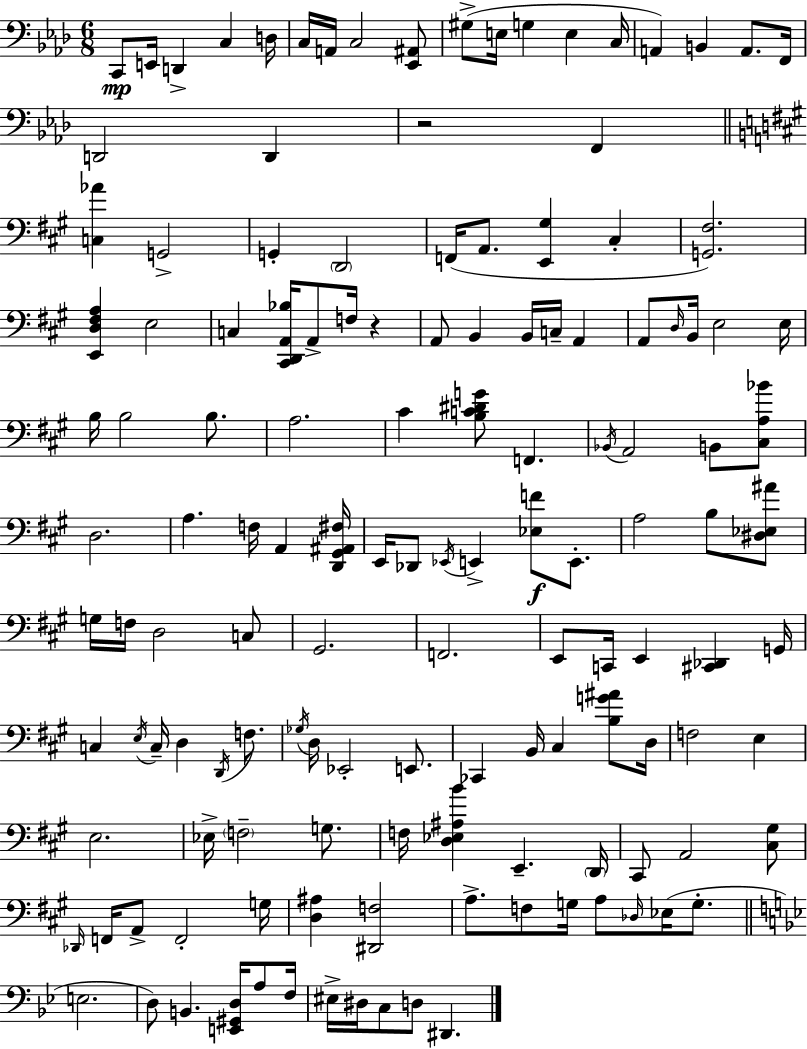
C2/e E2/s D2/q C3/q D3/s C3/s A2/s C3/h [Eb2,A#2]/e G#3/e E3/s G3/q E3/q C3/s A2/q B2/q A2/e. F2/s D2/h D2/q R/h F2/q [C3,Ab4]/q G2/h G2/q D2/h F2/s A2/e. [E2,G#3]/q C#3/q [G2,F#3]/h. [E2,D3,F#3,A3]/q E3/h C3/q [C#2,D2,A2,Bb3]/s A2/e F3/s R/q A2/e B2/q B2/s C3/s A2/q A2/e {D3/s} B2/s E3/h E3/s B3/s B3/h B3/e. A3/h. C#4/q [B3,C4,D#4,G4]/e F2/q. {Bb2/s} A2/h B2/e [C#3,A3,Bb4]/e D3/h. A3/q. F3/s A2/q [D2,G#2,A#2,F#3]/s E2/s Db2/e {Eb2/s} E2/q [Eb3,F4]/e E2/e. A3/h B3/e [D#3,Eb3,A#4]/e G3/s F3/s D3/h C3/e G#2/h. F2/h. E2/e C2/s E2/q [C#2,Db2]/q G2/s C3/q {E3/s} C3/s D3/q {D2/s} F3/e. {Gb3/s} D3/s Eb2/h E2/e. Cb2/q B2/s C#3/q [B3,G4,A#4]/e D3/s F3/h E3/q E3/h. Eb3/s F3/h G3/e. F3/s [D3,Eb3,A#3,B4]/q E2/q. D2/s C#2/e A2/h [C#3,G#3]/e {Db2/s} F2/s A2/e F2/h G3/s [D3,A#3]/q [D#2,F3]/h A3/e. F3/e G3/s A3/e {Db3/s} Eb3/s G3/e. E3/h. D3/e B2/q. [E2,G#2,D3]/s A3/e F3/s E#3/s D#3/s C3/e D3/e D#2/q.